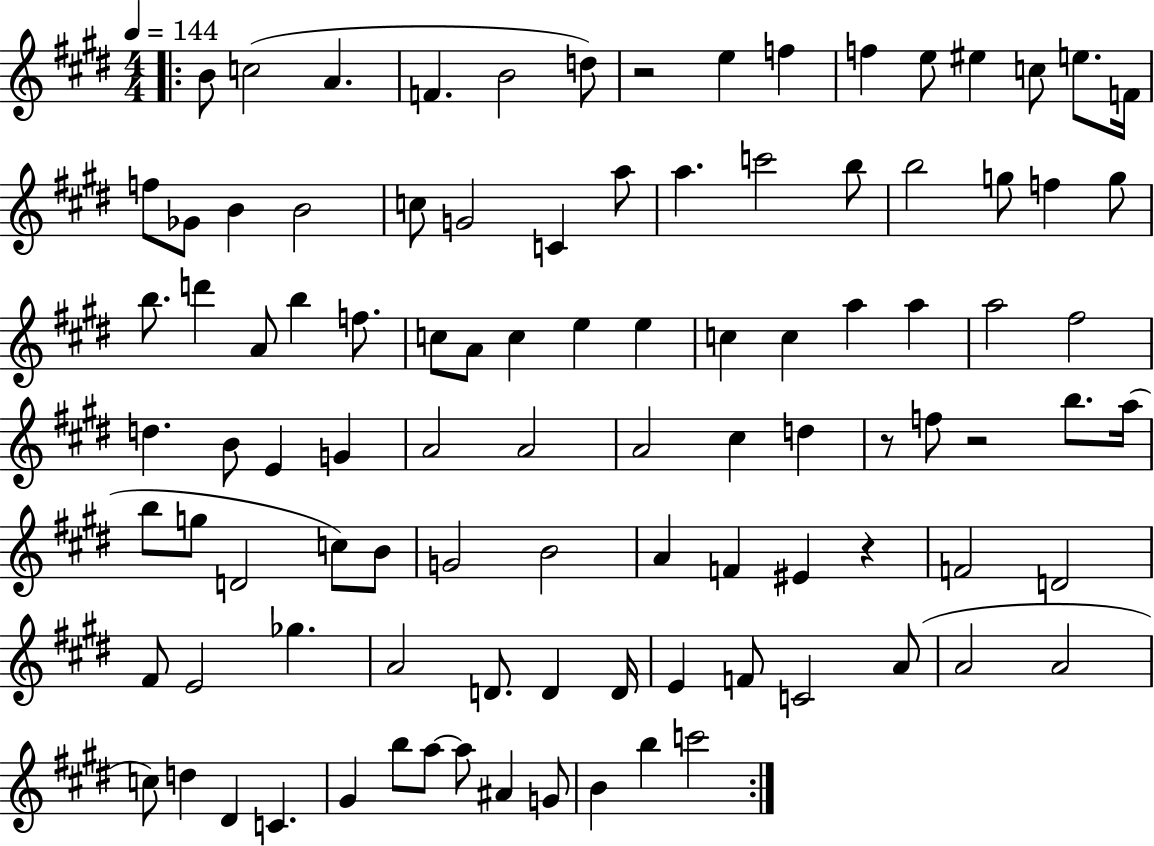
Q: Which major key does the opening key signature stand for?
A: E major